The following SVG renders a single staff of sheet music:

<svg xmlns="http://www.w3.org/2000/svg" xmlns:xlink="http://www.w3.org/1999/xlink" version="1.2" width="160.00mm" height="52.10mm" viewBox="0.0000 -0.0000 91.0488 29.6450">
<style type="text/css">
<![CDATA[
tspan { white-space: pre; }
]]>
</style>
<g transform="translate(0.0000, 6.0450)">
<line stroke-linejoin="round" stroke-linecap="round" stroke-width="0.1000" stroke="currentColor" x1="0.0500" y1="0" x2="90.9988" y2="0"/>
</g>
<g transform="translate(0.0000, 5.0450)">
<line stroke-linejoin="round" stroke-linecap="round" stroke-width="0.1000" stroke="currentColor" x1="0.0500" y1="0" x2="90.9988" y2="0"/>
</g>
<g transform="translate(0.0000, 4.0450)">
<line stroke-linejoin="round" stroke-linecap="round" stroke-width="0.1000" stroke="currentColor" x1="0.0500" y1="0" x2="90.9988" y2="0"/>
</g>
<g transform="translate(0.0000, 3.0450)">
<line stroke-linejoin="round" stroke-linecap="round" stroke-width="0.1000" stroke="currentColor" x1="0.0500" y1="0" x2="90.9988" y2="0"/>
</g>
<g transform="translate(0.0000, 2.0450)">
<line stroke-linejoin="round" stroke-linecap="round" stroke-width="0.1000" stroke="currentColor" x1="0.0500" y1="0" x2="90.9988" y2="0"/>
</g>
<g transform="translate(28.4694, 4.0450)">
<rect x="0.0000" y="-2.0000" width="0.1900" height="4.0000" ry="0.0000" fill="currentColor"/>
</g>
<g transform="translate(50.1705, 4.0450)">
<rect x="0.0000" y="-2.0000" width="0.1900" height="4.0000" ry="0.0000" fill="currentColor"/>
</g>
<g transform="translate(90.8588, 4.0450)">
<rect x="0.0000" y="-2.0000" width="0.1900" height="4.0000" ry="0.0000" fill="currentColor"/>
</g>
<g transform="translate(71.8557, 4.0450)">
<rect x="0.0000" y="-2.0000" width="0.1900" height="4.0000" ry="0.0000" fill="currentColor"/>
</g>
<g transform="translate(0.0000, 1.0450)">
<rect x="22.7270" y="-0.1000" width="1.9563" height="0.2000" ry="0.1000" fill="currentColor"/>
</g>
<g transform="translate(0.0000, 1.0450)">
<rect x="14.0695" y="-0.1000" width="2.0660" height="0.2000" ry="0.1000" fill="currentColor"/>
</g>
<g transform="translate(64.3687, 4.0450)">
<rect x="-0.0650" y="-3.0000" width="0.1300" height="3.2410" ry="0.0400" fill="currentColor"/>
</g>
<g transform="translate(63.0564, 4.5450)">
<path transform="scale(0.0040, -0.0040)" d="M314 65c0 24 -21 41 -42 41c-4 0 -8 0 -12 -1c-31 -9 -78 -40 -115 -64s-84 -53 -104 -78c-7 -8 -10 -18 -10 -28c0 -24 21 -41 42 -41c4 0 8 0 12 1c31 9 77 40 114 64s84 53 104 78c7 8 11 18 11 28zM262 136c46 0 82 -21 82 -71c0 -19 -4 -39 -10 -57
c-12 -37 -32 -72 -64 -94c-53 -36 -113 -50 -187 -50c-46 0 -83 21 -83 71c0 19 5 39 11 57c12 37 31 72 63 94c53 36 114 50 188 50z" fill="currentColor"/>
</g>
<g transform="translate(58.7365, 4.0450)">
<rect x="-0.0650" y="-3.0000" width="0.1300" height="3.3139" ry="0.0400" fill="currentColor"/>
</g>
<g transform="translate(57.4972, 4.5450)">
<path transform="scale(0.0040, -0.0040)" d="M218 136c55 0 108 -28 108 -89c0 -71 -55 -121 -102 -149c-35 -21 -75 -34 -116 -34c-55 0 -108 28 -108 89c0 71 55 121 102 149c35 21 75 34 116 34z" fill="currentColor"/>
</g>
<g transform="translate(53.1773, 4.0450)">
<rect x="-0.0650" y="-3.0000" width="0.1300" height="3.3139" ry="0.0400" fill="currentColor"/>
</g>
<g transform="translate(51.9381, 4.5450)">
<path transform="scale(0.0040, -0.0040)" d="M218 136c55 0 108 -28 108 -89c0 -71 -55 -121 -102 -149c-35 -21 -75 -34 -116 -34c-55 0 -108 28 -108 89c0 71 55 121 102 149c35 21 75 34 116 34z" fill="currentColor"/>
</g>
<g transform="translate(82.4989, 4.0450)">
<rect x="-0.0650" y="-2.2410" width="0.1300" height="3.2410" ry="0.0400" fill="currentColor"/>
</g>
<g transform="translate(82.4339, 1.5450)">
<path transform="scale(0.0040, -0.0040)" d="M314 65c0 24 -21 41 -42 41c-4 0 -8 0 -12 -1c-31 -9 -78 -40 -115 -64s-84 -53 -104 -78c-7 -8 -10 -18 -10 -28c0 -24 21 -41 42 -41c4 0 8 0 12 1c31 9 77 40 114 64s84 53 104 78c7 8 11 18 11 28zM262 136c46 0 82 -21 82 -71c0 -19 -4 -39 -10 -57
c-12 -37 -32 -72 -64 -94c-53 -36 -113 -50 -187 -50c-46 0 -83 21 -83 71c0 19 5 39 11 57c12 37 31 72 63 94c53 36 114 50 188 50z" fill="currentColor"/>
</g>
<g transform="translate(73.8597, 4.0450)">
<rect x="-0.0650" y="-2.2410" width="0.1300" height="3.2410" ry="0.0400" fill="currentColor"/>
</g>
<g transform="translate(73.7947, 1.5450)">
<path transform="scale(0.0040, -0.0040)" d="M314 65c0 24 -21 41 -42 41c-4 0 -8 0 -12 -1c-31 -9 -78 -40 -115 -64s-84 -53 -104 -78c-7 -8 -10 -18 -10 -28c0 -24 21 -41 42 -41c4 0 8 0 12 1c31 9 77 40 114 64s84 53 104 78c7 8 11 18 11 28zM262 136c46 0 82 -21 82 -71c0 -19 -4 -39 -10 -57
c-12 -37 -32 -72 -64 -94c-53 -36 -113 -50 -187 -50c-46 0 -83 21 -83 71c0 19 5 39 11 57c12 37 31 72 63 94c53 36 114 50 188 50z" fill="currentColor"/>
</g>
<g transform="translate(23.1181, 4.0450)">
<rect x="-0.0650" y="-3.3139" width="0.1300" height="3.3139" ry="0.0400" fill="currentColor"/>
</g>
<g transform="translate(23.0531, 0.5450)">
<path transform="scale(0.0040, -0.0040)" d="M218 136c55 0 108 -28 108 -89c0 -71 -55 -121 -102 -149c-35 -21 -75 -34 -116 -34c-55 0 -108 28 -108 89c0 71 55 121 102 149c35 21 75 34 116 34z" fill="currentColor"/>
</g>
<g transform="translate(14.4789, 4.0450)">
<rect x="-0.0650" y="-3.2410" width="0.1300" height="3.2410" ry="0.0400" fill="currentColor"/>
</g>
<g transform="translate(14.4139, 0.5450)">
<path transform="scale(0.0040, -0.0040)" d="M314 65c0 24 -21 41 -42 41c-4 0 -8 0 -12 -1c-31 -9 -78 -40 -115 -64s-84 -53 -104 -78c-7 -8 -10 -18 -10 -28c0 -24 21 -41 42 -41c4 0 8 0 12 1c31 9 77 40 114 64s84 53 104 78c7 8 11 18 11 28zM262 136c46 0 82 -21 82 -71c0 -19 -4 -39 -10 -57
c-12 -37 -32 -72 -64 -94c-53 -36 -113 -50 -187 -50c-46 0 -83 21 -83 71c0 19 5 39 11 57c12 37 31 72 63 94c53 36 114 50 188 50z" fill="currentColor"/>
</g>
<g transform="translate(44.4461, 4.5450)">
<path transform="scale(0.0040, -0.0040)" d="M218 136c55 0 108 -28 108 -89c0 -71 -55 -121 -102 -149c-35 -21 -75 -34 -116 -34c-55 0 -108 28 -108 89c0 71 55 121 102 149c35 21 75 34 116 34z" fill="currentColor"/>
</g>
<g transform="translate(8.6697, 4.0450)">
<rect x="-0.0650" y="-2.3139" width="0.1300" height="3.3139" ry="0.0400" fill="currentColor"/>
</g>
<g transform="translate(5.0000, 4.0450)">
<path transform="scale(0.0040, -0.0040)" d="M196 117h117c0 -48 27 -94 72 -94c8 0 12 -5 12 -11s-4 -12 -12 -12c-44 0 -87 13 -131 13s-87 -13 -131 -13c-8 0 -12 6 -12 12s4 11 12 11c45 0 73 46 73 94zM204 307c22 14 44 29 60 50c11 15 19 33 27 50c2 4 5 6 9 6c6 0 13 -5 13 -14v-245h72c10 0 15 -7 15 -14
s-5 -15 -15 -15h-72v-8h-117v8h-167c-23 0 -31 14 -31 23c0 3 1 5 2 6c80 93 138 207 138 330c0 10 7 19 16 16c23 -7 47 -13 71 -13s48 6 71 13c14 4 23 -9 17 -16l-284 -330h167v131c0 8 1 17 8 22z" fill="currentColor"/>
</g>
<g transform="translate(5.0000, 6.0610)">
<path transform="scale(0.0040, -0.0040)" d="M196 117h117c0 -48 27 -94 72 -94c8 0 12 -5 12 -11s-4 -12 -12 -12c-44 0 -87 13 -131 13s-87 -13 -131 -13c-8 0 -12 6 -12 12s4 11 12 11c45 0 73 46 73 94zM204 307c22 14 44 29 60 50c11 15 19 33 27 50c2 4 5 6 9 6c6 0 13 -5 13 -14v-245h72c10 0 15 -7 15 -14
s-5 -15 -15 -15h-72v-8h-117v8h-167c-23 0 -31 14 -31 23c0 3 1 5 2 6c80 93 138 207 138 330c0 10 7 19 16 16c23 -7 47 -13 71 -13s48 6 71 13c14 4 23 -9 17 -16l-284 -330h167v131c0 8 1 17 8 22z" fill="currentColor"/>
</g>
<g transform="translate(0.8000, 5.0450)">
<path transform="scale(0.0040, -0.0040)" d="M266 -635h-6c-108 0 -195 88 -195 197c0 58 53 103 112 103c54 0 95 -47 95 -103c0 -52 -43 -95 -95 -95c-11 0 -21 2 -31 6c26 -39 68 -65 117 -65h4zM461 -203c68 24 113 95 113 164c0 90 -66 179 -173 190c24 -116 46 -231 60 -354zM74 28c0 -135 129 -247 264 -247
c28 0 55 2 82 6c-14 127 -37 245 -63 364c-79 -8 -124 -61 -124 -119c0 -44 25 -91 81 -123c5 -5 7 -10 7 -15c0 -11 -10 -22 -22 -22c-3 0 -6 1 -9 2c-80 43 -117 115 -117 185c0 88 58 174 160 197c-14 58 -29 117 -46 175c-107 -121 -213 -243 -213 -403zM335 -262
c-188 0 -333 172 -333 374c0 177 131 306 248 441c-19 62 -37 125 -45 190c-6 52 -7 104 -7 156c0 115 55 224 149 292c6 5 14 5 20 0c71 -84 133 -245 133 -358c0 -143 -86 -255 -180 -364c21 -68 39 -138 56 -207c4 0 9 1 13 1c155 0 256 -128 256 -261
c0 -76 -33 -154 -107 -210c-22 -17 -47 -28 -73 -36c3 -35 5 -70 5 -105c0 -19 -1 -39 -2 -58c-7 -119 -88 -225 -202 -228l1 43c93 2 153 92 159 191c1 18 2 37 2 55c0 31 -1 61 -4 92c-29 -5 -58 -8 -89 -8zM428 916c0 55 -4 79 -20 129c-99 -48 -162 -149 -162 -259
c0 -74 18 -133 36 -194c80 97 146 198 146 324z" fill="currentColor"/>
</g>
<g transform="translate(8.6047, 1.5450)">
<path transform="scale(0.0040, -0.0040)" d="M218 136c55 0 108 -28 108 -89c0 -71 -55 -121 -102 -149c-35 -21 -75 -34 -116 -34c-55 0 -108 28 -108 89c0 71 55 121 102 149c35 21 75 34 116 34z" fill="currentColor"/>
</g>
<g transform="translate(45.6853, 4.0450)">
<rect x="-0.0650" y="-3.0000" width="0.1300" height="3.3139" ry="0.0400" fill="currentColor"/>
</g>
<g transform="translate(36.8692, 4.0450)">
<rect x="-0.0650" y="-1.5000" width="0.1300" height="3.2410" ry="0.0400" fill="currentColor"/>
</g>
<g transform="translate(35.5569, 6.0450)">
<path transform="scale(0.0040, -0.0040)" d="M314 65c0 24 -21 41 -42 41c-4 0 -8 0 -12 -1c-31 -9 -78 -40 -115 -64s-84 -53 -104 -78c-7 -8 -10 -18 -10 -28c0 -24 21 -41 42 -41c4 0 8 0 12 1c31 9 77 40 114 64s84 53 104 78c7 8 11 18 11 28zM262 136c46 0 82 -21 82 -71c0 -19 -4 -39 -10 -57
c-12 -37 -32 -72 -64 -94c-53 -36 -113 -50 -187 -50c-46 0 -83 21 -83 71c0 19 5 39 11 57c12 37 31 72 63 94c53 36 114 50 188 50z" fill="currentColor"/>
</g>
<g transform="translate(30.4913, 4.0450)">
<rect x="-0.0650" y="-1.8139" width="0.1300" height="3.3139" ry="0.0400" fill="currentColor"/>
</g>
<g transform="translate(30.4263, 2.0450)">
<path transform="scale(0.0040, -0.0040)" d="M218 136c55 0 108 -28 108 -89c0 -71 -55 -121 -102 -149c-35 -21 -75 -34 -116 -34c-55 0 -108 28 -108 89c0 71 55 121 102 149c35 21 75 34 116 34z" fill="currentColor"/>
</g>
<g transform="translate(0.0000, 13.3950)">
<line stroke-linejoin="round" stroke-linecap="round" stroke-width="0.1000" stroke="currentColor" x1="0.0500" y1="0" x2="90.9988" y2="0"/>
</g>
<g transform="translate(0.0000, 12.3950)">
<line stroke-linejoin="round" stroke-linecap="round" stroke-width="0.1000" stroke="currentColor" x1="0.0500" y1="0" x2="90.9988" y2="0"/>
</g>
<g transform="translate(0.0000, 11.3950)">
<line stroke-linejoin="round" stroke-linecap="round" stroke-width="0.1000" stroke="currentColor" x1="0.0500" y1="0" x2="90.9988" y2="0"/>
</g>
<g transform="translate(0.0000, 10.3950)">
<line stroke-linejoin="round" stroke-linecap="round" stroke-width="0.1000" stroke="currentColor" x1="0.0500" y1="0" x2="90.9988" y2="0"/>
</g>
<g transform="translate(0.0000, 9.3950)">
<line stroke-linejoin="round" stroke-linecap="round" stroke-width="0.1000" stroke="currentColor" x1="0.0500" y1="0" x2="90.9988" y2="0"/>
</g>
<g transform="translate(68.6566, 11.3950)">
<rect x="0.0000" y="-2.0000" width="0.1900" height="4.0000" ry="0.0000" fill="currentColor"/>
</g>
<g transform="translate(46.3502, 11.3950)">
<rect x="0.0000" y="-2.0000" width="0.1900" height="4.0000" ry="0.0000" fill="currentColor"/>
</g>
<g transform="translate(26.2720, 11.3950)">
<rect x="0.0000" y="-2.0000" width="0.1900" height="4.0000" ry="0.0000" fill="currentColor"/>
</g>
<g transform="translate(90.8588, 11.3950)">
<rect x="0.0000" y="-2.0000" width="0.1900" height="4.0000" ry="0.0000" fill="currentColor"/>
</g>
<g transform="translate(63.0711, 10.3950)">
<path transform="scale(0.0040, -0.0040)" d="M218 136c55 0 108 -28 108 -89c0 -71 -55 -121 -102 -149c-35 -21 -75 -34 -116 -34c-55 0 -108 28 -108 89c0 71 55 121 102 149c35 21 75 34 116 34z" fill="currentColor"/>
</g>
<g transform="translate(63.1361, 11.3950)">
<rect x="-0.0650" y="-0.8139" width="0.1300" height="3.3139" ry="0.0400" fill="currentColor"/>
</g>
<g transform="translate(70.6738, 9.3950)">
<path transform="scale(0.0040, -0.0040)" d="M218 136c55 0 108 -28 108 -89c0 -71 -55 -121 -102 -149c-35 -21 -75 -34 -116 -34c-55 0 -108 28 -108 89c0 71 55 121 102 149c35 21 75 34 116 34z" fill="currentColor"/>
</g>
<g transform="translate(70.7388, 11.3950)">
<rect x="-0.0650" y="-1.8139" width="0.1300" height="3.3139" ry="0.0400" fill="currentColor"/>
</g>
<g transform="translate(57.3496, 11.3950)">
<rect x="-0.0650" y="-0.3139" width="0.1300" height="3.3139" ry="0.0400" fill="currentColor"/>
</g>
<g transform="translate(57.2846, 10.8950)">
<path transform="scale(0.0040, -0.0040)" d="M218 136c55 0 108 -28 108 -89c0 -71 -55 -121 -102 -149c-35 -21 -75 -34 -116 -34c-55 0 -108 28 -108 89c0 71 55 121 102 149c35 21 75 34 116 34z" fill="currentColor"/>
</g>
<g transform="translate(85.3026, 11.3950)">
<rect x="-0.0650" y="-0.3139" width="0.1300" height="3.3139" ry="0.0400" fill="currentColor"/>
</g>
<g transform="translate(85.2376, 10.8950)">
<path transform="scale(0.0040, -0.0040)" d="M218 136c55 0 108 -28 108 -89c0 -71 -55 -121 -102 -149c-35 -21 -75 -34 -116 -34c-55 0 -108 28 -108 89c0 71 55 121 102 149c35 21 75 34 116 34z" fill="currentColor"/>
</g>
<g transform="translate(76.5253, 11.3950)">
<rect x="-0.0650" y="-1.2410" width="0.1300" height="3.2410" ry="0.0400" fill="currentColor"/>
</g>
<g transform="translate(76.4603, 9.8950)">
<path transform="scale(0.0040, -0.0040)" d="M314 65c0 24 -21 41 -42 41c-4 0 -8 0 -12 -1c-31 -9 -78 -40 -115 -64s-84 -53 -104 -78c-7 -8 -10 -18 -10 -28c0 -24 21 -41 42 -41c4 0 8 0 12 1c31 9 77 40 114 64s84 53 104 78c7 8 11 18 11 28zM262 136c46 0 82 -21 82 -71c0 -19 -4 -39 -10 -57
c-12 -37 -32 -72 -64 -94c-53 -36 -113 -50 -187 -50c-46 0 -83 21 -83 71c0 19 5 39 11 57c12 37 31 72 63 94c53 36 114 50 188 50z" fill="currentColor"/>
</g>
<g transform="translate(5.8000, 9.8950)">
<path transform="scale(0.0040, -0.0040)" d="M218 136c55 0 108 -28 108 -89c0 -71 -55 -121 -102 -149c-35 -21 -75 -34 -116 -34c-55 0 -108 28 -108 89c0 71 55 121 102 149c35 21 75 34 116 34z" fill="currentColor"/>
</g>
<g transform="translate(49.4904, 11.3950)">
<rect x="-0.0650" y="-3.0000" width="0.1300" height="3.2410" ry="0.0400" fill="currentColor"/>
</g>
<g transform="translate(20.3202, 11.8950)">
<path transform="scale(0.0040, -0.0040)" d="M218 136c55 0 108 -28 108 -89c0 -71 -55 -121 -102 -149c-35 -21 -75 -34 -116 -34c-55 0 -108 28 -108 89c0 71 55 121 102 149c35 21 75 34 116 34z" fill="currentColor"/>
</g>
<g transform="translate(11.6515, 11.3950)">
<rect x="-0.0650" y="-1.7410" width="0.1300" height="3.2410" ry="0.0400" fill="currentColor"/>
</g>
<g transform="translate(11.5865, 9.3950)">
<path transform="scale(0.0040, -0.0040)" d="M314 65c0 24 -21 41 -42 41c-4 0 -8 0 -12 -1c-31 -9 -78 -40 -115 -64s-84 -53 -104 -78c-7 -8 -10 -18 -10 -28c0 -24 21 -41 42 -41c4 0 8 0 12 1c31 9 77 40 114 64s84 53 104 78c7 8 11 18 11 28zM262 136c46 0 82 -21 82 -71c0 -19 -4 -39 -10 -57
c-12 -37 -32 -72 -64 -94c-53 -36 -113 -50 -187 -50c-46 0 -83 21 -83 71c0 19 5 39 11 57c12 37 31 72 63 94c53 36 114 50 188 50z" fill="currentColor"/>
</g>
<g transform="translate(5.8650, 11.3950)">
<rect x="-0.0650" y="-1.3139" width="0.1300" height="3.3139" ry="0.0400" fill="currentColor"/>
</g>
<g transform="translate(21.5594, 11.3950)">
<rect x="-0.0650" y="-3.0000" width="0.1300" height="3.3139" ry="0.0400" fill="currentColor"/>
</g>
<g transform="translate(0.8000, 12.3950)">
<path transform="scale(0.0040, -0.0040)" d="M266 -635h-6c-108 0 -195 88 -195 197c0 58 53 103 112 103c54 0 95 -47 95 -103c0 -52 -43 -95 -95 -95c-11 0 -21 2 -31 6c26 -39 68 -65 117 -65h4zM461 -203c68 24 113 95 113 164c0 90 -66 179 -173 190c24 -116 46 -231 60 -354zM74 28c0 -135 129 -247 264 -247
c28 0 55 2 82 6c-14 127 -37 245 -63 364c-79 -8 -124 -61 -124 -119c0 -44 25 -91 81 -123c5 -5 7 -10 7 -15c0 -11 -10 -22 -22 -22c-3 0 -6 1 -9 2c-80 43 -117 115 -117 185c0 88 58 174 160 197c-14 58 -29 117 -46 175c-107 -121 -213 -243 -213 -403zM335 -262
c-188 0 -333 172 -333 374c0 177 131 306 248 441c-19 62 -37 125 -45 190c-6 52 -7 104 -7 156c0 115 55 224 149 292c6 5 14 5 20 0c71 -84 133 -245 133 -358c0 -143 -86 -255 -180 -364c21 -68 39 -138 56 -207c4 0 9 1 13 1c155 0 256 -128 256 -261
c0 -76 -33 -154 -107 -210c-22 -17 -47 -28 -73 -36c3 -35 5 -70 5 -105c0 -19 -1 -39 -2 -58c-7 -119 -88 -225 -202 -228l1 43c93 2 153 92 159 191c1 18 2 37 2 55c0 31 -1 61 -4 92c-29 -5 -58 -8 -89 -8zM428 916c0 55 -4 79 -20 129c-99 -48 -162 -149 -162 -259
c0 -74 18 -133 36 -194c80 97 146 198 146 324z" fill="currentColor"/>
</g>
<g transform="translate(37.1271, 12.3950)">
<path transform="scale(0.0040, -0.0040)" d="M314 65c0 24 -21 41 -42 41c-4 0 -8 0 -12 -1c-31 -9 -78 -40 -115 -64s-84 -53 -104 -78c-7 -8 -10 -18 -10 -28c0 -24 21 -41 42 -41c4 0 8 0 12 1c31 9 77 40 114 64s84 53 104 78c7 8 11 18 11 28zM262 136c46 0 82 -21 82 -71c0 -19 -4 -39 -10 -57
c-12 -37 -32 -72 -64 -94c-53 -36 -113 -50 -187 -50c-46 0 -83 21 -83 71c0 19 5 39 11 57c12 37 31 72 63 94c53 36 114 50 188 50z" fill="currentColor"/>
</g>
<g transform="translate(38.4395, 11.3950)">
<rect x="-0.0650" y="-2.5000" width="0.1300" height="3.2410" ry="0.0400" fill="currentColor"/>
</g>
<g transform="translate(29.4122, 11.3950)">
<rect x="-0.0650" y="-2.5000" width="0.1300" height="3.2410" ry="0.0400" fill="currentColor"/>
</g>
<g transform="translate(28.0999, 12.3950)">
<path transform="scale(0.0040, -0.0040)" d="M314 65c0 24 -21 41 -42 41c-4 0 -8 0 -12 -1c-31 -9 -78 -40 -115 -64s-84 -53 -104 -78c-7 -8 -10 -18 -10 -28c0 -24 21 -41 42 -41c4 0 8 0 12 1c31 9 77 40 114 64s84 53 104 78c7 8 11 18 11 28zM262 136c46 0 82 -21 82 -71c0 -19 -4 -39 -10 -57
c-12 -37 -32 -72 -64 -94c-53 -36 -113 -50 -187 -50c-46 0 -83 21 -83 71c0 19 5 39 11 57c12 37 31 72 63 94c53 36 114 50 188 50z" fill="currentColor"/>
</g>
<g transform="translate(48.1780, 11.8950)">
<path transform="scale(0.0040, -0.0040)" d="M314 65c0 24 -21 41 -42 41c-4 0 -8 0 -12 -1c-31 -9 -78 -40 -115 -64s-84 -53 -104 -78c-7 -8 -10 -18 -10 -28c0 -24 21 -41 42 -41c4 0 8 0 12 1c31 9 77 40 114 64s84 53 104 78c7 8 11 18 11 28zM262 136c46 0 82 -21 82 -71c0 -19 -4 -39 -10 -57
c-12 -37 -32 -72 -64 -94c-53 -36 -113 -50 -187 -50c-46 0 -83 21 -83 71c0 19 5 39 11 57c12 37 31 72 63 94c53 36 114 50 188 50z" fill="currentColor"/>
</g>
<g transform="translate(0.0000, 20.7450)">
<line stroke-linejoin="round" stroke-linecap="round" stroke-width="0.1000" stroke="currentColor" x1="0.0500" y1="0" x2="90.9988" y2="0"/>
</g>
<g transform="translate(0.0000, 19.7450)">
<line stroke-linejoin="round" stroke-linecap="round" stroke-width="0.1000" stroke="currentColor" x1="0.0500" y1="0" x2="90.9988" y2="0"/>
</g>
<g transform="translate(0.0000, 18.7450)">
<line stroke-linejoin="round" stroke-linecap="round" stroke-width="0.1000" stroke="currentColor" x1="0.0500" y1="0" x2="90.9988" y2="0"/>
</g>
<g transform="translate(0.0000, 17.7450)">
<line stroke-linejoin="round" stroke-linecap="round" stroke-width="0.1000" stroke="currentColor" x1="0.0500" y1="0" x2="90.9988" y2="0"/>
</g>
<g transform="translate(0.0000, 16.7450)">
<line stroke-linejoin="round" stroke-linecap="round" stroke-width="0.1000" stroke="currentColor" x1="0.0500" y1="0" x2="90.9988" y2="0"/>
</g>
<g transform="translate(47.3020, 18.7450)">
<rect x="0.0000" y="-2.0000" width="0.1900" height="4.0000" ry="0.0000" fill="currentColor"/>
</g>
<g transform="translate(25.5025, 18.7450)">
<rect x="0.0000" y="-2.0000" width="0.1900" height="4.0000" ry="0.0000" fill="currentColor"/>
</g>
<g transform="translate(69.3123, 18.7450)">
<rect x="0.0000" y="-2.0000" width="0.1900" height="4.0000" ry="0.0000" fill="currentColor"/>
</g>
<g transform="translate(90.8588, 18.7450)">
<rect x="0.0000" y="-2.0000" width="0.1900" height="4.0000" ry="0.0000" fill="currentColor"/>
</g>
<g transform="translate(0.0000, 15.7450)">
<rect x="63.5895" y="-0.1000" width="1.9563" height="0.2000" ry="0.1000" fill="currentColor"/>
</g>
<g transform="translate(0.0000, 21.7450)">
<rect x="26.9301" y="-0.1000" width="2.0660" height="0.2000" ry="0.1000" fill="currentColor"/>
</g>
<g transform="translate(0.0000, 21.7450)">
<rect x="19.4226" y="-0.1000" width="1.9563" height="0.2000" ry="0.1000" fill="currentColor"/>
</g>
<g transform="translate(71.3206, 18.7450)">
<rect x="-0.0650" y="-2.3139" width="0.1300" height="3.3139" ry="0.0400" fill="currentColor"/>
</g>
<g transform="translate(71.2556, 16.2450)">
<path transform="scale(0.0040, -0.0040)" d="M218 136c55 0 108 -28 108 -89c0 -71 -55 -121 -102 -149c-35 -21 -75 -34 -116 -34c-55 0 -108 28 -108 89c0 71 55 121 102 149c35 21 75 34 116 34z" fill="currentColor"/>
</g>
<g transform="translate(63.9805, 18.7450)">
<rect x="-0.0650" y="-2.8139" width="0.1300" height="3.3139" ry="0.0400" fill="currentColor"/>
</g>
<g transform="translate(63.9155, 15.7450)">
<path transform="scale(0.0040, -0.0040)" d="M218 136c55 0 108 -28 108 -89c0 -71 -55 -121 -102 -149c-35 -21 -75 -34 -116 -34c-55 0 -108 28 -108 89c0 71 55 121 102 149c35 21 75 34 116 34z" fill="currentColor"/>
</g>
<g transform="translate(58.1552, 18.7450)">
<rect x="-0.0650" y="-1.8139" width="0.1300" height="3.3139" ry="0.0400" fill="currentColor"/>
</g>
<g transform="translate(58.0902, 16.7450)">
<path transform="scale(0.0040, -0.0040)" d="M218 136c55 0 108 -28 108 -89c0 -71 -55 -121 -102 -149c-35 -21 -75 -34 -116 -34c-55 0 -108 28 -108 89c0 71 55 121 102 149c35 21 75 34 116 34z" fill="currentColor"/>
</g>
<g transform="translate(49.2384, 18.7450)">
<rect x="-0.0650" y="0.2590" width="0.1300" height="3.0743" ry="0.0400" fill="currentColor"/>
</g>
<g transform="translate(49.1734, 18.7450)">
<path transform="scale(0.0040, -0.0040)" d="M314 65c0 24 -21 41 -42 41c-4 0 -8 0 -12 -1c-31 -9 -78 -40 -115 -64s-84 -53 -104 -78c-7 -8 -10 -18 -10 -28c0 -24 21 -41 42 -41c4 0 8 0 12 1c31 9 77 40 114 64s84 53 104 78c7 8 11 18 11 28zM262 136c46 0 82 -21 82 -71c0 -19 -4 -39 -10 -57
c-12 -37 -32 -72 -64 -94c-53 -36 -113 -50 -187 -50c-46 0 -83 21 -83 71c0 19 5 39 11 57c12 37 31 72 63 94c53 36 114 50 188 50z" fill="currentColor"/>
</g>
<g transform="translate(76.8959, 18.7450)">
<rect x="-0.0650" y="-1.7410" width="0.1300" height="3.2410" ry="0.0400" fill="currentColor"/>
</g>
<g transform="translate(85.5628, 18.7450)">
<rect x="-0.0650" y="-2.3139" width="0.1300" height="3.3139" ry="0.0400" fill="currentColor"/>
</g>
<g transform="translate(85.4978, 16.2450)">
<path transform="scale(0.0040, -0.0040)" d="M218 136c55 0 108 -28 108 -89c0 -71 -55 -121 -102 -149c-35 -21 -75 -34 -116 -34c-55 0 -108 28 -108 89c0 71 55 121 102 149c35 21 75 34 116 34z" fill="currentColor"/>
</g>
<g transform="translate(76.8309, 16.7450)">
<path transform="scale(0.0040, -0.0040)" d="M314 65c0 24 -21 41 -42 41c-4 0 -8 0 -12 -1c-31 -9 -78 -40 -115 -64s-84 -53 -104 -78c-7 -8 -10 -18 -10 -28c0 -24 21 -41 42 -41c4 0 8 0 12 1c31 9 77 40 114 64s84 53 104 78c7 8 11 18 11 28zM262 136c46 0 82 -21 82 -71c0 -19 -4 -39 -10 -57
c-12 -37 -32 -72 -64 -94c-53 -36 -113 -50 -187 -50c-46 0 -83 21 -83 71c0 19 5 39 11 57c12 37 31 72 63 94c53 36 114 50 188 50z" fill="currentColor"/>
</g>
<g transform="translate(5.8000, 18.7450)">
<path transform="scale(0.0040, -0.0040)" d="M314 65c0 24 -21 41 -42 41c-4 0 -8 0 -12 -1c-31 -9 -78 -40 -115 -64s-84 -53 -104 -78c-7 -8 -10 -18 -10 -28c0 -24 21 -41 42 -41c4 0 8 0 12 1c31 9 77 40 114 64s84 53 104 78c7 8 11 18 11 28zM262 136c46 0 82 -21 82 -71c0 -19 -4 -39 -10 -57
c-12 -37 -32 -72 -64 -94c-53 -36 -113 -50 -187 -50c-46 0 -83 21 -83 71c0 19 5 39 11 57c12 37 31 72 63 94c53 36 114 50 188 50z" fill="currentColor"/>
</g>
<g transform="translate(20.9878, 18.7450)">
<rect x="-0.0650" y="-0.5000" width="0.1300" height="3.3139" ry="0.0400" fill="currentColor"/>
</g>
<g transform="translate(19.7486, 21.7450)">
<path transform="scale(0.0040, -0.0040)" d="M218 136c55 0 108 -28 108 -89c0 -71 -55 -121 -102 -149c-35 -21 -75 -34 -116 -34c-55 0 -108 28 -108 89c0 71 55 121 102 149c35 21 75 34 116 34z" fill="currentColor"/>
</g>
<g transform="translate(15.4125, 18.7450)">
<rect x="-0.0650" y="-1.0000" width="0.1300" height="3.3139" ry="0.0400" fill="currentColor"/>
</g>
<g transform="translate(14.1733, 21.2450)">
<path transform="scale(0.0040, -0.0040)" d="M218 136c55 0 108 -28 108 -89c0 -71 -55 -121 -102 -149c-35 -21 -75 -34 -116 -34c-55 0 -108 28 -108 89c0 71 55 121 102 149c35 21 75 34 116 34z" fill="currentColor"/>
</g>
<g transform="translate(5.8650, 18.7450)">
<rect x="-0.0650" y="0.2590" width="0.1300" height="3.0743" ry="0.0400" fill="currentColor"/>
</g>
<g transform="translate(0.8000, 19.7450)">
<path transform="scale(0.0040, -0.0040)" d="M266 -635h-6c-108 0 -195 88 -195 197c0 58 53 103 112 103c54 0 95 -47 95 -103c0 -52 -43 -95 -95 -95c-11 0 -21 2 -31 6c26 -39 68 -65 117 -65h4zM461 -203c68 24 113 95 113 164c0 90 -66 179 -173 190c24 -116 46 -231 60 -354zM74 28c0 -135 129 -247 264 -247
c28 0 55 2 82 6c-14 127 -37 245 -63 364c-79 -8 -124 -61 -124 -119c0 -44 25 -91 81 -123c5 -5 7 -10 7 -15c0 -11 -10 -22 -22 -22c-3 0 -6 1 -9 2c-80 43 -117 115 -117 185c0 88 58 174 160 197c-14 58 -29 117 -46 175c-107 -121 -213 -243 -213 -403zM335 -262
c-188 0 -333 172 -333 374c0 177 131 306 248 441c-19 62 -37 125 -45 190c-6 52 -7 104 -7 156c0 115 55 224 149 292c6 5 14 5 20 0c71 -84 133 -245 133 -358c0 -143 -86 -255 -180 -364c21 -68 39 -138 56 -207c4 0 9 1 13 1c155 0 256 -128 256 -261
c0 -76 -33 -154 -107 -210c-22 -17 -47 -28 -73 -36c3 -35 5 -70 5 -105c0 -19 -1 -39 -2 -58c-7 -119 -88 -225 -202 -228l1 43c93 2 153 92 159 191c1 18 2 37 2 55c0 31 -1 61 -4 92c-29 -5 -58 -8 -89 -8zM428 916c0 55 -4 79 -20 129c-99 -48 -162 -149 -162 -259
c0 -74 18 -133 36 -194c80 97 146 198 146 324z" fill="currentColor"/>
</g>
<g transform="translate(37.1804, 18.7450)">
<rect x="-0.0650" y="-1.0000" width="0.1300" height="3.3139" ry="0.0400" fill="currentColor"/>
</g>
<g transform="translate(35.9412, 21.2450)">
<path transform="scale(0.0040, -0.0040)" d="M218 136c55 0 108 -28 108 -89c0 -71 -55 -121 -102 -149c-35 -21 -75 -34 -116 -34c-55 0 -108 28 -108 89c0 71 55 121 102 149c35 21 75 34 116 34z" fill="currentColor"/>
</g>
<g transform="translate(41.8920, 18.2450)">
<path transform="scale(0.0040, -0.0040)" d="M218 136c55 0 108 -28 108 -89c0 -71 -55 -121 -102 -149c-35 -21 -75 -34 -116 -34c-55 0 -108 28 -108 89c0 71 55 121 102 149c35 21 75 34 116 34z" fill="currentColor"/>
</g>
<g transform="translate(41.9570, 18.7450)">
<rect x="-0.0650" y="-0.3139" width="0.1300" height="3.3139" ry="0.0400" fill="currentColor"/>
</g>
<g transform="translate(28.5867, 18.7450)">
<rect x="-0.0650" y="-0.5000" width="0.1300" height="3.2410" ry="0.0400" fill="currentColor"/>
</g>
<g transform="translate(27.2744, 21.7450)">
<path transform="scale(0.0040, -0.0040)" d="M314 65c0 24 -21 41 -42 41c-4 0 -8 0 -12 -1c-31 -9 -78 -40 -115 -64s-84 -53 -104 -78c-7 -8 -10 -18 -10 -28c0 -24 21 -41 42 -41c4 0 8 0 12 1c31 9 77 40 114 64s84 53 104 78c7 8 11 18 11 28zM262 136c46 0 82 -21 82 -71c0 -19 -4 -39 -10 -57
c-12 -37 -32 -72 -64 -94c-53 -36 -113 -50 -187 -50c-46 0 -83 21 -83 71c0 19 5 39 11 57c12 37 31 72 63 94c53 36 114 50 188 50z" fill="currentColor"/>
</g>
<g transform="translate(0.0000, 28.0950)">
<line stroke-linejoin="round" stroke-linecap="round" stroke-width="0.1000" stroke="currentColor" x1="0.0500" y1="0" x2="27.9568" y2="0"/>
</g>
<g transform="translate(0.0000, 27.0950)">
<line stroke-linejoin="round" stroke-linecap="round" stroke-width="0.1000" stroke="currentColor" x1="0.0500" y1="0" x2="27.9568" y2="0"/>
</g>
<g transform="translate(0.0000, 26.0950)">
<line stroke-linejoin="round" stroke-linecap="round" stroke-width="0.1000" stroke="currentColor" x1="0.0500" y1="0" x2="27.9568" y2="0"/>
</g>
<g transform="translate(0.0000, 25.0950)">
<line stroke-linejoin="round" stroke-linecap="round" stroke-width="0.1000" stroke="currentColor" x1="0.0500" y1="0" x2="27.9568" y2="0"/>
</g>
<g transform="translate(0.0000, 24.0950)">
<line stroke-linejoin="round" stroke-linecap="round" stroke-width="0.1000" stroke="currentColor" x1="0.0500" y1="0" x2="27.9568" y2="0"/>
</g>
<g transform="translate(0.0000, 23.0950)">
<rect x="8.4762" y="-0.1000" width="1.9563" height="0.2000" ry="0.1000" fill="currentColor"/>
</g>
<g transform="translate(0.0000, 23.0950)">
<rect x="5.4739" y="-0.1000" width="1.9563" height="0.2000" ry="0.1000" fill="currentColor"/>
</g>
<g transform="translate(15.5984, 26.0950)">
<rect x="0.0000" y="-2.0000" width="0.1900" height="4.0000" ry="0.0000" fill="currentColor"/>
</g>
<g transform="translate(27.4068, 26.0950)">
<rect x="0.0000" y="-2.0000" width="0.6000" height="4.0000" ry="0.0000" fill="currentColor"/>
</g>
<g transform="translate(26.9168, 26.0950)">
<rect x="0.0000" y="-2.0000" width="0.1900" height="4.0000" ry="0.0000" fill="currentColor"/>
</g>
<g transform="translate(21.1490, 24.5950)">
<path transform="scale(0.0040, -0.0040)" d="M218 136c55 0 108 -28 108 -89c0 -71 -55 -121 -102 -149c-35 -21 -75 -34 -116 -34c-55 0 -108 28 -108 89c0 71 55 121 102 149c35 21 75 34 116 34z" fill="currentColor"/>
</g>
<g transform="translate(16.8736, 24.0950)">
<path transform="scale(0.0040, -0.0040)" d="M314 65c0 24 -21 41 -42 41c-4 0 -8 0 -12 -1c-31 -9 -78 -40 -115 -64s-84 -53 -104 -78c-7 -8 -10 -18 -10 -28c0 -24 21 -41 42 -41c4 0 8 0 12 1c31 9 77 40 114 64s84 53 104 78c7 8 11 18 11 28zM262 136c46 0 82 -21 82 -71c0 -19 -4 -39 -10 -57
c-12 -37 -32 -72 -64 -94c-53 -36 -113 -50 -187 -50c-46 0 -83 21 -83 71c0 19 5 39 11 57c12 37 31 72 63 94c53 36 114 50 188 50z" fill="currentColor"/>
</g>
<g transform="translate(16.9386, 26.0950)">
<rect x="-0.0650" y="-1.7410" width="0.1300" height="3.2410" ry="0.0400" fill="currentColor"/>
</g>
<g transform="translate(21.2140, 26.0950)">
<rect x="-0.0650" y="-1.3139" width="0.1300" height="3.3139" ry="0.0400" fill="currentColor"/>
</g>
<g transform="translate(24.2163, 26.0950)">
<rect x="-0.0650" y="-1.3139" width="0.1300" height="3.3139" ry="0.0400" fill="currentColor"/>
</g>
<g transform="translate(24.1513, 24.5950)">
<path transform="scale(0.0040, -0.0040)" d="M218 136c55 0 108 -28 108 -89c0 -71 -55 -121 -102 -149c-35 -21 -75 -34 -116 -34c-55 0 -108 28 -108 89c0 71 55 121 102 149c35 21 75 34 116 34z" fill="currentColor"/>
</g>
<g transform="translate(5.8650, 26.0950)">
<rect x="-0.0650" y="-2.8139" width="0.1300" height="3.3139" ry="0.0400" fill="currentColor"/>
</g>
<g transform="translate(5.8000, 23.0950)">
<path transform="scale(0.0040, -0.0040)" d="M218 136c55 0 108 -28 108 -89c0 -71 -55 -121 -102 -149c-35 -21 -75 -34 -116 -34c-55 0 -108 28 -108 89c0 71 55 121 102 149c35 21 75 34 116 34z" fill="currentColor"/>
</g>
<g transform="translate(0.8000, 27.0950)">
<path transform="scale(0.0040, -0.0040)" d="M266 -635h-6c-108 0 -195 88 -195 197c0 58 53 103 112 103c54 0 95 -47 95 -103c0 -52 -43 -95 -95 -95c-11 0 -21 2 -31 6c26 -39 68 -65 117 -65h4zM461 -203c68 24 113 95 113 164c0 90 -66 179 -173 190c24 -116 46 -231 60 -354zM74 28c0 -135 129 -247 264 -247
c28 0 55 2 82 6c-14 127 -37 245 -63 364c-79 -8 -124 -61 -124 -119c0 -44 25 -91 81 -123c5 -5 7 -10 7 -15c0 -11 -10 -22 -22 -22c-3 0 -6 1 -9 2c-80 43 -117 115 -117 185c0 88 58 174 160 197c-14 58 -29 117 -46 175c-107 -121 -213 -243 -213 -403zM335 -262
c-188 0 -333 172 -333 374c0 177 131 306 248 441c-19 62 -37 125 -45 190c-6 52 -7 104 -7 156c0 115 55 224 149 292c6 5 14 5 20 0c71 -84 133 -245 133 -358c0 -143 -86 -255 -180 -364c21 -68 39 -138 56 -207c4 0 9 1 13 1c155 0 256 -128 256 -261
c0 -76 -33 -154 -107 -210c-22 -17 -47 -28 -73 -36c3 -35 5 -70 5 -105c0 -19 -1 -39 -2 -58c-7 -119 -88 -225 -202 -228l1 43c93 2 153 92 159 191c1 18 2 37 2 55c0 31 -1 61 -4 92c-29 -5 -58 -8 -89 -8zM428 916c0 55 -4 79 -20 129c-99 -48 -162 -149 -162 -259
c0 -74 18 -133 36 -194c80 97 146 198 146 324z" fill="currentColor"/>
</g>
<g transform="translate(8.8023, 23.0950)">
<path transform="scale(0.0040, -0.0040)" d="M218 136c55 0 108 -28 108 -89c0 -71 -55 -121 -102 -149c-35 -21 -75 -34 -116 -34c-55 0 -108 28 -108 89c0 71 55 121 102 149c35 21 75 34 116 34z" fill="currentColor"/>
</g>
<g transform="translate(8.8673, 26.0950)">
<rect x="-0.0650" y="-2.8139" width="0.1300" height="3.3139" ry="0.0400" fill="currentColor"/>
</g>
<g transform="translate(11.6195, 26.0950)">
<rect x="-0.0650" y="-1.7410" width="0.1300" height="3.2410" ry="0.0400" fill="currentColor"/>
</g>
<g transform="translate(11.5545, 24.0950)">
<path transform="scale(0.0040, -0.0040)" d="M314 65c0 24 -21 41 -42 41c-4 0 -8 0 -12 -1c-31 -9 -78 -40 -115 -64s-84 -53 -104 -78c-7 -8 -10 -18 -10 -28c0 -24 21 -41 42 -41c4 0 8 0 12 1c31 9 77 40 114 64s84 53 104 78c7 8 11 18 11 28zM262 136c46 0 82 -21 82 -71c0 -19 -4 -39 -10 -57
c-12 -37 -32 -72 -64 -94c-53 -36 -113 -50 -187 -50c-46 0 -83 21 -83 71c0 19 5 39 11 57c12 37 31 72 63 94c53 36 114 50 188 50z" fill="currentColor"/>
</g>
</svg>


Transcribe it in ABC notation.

X:1
T:
M:4/4
L:1/8
K:C
g2 b4 b2 | f2 E4 A2 | A2 A2 A4 | g4 g4 |
e2 f4 A2 | G4 G4 | A4 c2 d2 | f2 e4 c2 |
B4 D2 C2 | C4 D2 c2 | B4 f2 a2 | g2 f4 g2 |
a2 a2 f4 | f4 e2 e2 |]